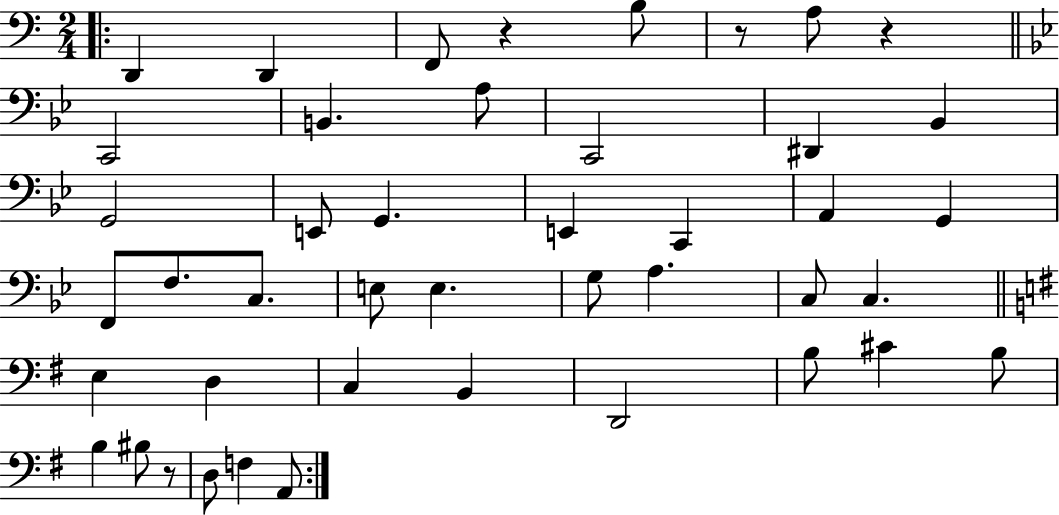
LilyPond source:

{
  \clef bass
  \numericTimeSignature
  \time 2/4
  \key c \major
  \repeat volta 2 { \bar ".|:" d,4 d,4 | f,8 r4 b8 | r8 a8 r4 | \bar "||" \break \key bes \major c,2 | b,4. a8 | c,2 | dis,4 bes,4 | \break g,2 | e,8 g,4. | e,4 c,4 | a,4 g,4 | \break f,8 f8. c8. | e8 e4. | g8 a4. | c8 c4. | \break \bar "||" \break \key g \major e4 d4 | c4 b,4 | d,2 | b8 cis'4 b8 | \break b4 bis8 r8 | d8 f4 a,8 | }
}